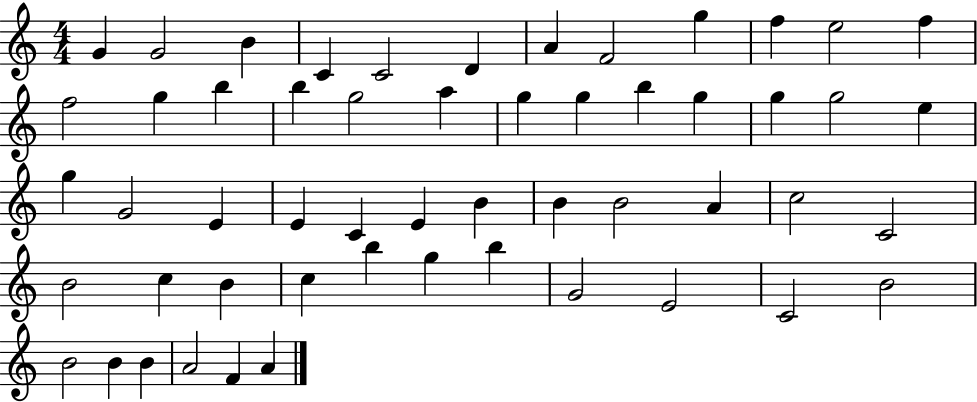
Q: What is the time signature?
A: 4/4